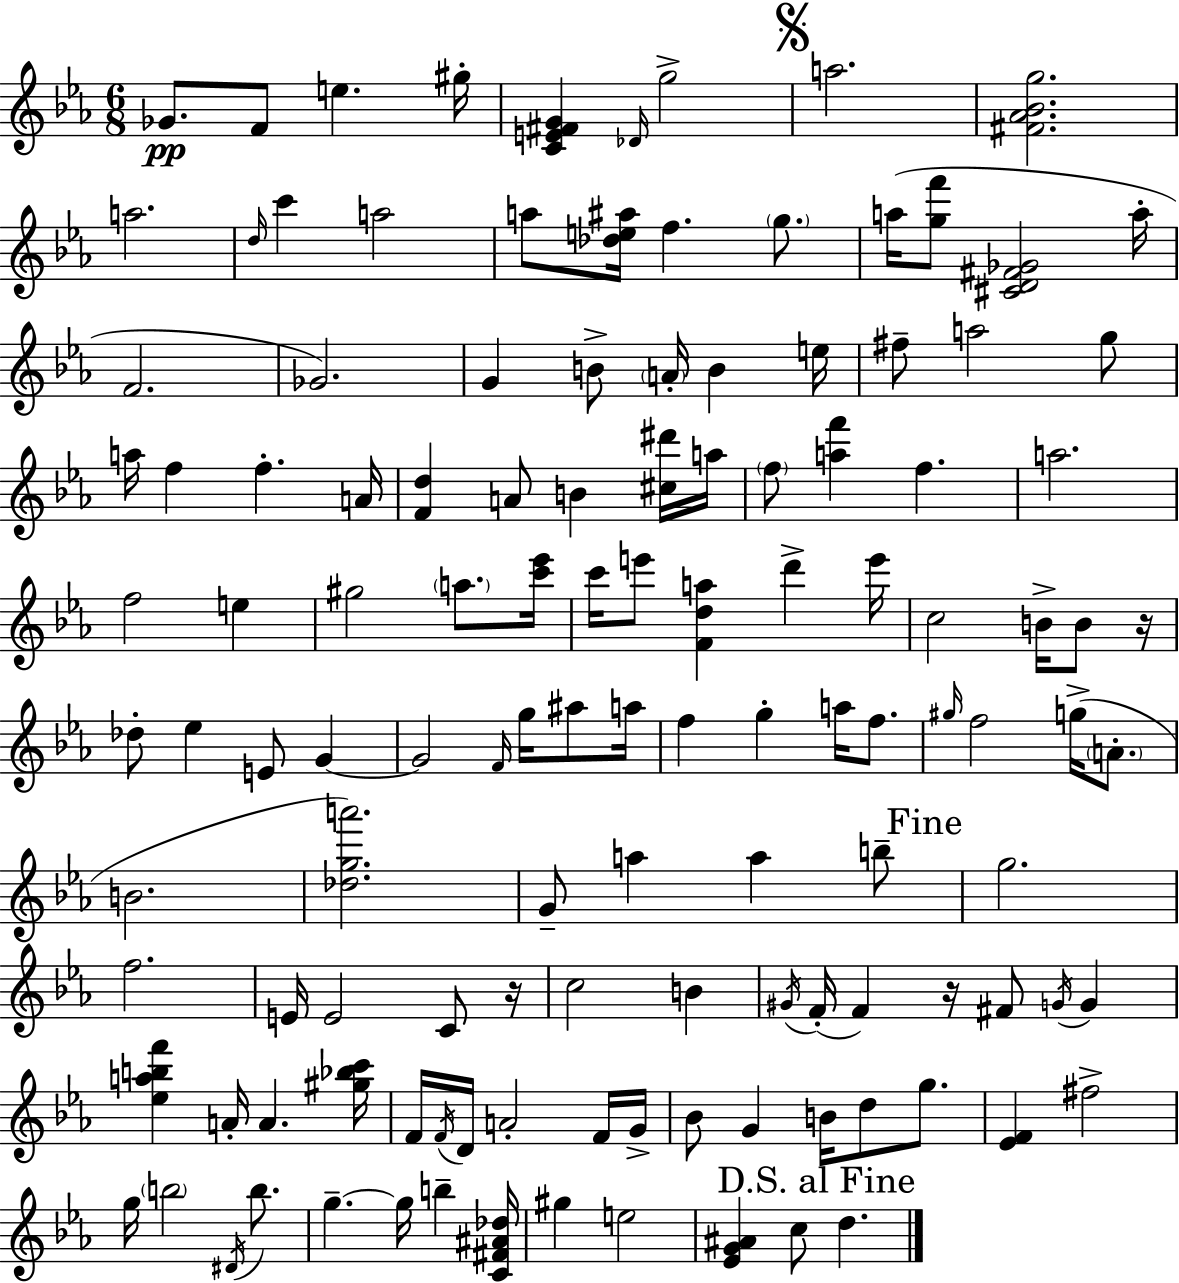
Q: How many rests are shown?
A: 3